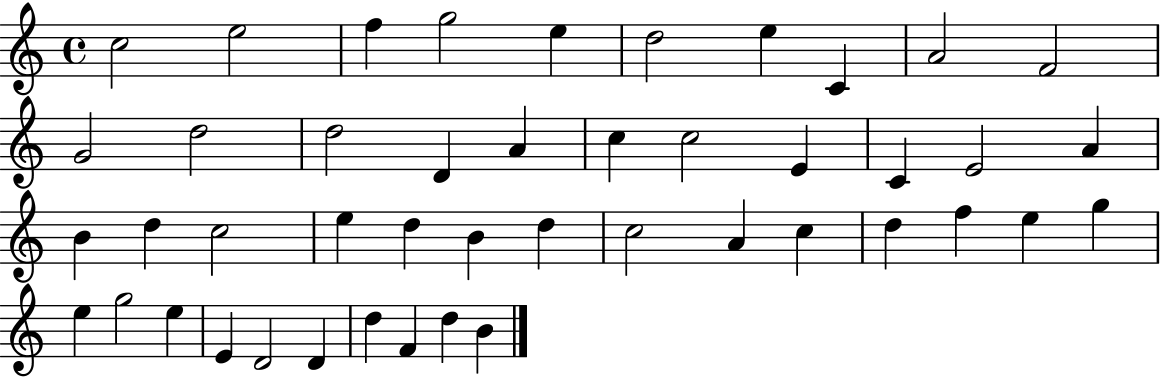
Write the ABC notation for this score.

X:1
T:
M:C
L:1/8
K:C
c4 e4 | f2 g4 e2 | d4 e2 C2 | A4 F4 |
G4 d4 | d4 D2 A2 | c2 c4 E2 | C2 E4 A2 |
B2 d2 c4 | e2 d2 B2 d2 | c4 A2 c2 | d2 f2 e2 g2 |
e2 g4 e2 | E2 D4 D2 | d2 F2 d2 B2 |]